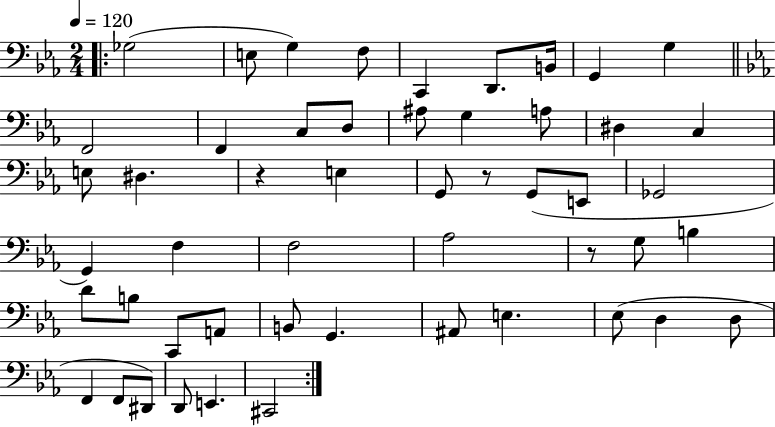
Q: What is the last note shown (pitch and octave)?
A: C#2